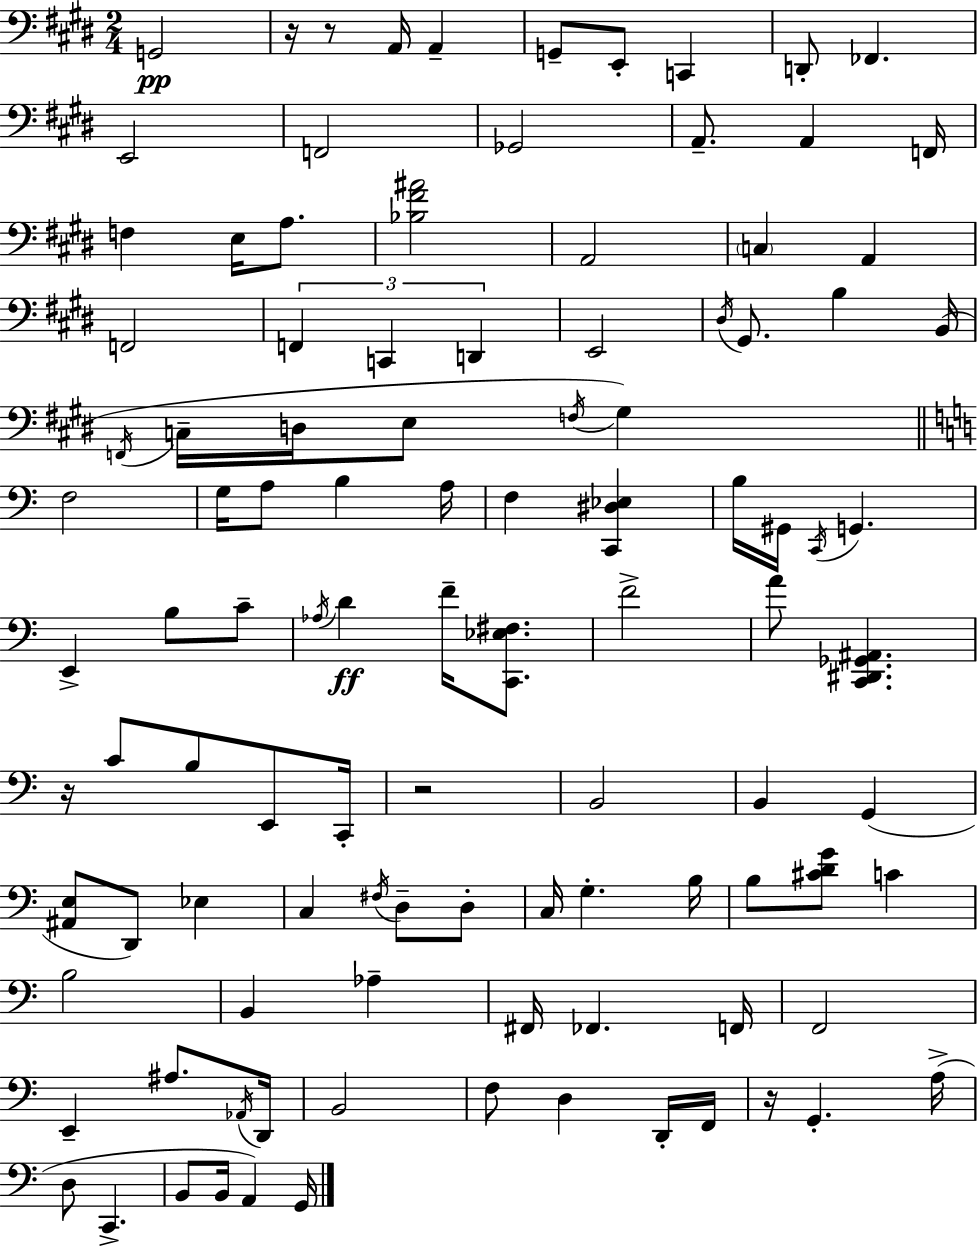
{
  \clef bass
  \numericTimeSignature
  \time 2/4
  \key e \major
  g,2\pp | r16 r8 a,16 a,4-- | g,8-- e,8-. c,4 | d,8-. fes,4. | \break e,2 | f,2 | ges,2 | a,8.-- a,4 f,16 | \break f4 e16 a8. | <bes fis' ais'>2 | a,2 | \parenthesize c4 a,4 | \break f,2 | \tuplet 3/2 { f,4 c,4 d,4 } | e,2 | \acciaccatura { dis16 } gis,8. b4 b,16( | \break \acciaccatura { f,16 } c16-- d16 e8 \acciaccatura { f16 }) gis4 | \bar "||" \break \key c \major f2 | g16 a8 b4 a16 | f4 <c, dis ees>4 | b16 gis,16 \acciaccatura { c,16 } g,4. | \break e,4-> b8 c'8-- | \acciaccatura { aes16 } d'4\ff f'16-- <c, ees fis>8. | f'2-> | a'8 <c, dis, ges, ais,>4. | \break r16 c'8 b8 e,8 c,16-. | r2 | b,2 | b,4 g,4( | \break <ais, e>8 d,8) ees4 | c4 \acciaccatura { fis16 } d8-- d8-. | c16 g4.-. b16 | b8 <cis' d' g'>8 c'4 | \break b2 | b,4 aes4-- | fis,16 fes,4. f,16 | f,2 | \break e,4-- ais8. \acciaccatura { aes,16 } d,16 | b,2 | f8 d4 d,16-. f,16 | r16 g,4.-. a16->( | \break d8 c,4.-> | b,8 b,16 a,4) g,16 | \bar "|."
}